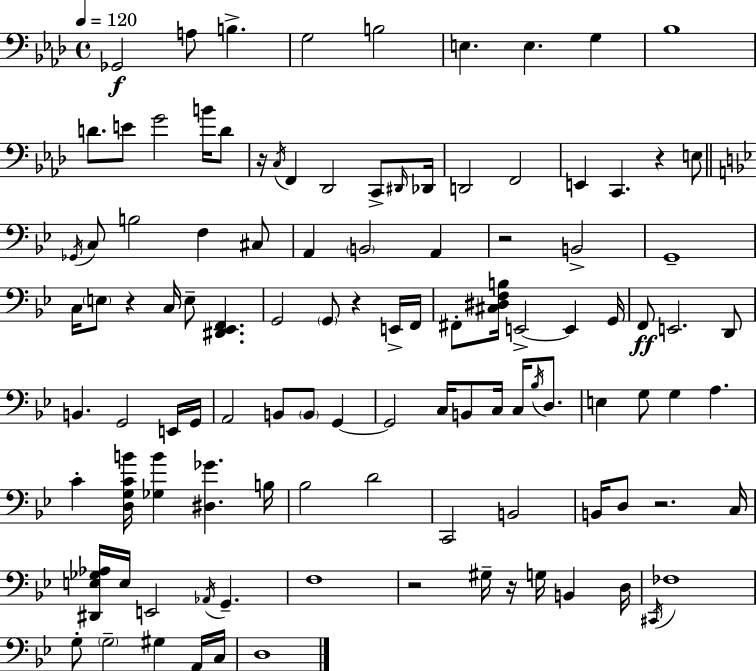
X:1
T:
M:C
L:1/8
Q:1/4=120
K:Ab clef=bass
!f!_G,,4 =A, !accent!=B,3 | G,4 =B,4 | =E,3 =E,3 G,2 | B,8 |
=D3/2 =E G4 =B/2 =D | z/2 {/C,/2} F,,2 D,,4 !accent!C,, {^D,,/2} _D,,/2 | =D,,4 F,,4 | =E,,2 C,,3 z2 =E, ||
K:Bb clef=bass
{/_G,,/2} C, =B,4 F,2 ^C, | A,,2 =B,,4 A,,2 | z4 !accent!=B,,4 | !tenuto!G,,8 |
C,/2 =E, z2 C,/2 !tenuto!=E, [^D,,_E,,F,,]3 | G,,4 G,, z2 !accent!=E,,/2 F,,/2 | .^F,, [^C,^D,=F,=B,]/2 !accent!=E,,4- =E,,2 G,,/2 | !ff!F,, =E,,6 D,, |
=B,,3 G,,4 =E,,/2 G,,/2 | A,,4 =B,, =B,, G,,2- | G,,4 C,/2 =B,, C,/2 C,/2 {/_B,/2} D,3/2 | =E,2 G, G,2 A,3 |
.C2 [D,G,C=B]/2 [_G,=B]2 [^D,_G]3 =B,/2 | B,4 D4 | C,,4 =B,,4 | =B,,/2 D, z6 C,/2 |
[^D,,=E,_G,_A,]/2 =E,/2 =E,,4 {/_A,,/2} !tenuto!=G,,3 | F,8 | z4 !tenuto!^G,/2 z/2 =G,/2 =B,,2 D,/2 | {/^C,,/2} _F,8 |
.G, !tenuto!G,4 ^G,2 A,,/2 C,/2 | D,8 |]